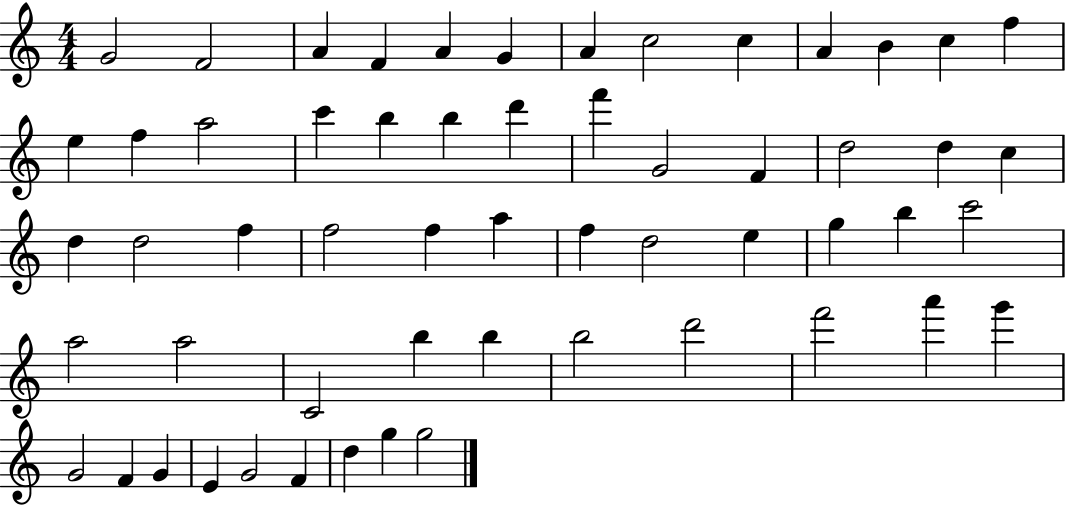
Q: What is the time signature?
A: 4/4